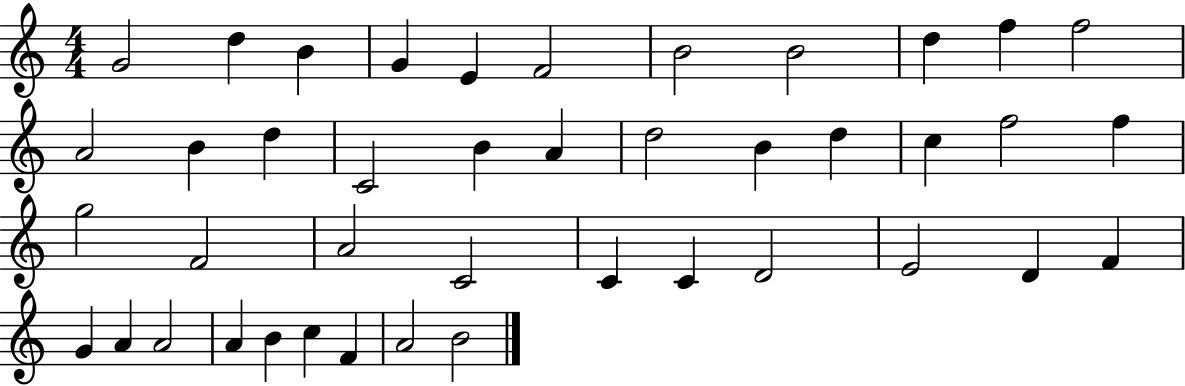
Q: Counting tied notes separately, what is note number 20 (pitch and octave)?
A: D5